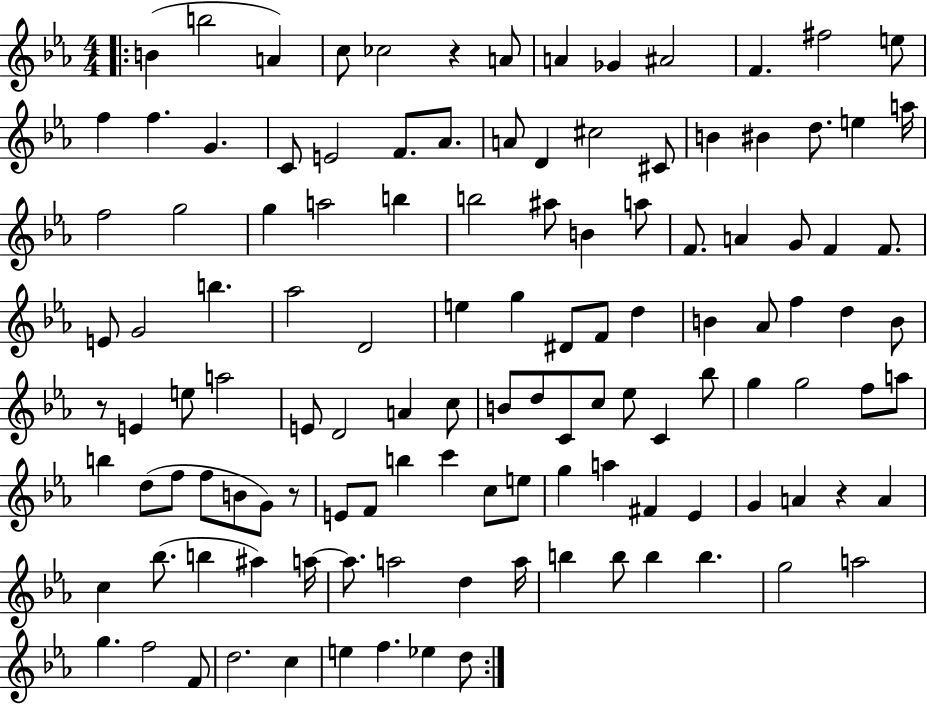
B4/q B5/h A4/q C5/e Cb5/h R/q A4/e A4/q Gb4/q A#4/h F4/q. F#5/h E5/e F5/q F5/q. G4/q. C4/e E4/h F4/e. Ab4/e. A4/e D4/q C#5/h C#4/e B4/q B#4/q D5/e. E5/q A5/s F5/h G5/h G5/q A5/h B5/q B5/h A#5/e B4/q A5/e F4/e. A4/q G4/e F4/q F4/e. E4/e G4/h B5/q. Ab5/h D4/h E5/q G5/q D#4/e F4/e D5/q B4/q Ab4/e F5/q D5/q B4/e R/e E4/q E5/e A5/h E4/e D4/h A4/q C5/e B4/e D5/e C4/e C5/e Eb5/e C4/q Bb5/e G5/q G5/h F5/e A5/e B5/q D5/e F5/e F5/e B4/e G4/e R/e E4/e F4/e B5/q C6/q C5/e E5/e G5/q A5/q F#4/q Eb4/q G4/q A4/q R/q A4/q C5/q Bb5/e. B5/q A#5/q A5/s A5/e. A5/h D5/q A5/s B5/q B5/e B5/q B5/q. G5/h A5/h G5/q. F5/h F4/e D5/h. C5/q E5/q F5/q. Eb5/q D5/e